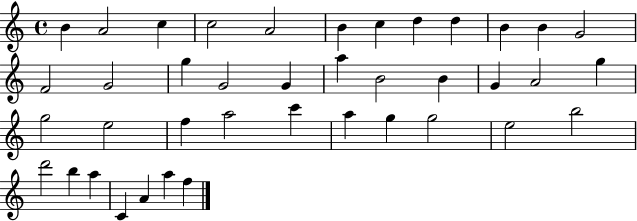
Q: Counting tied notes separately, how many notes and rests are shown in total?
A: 40